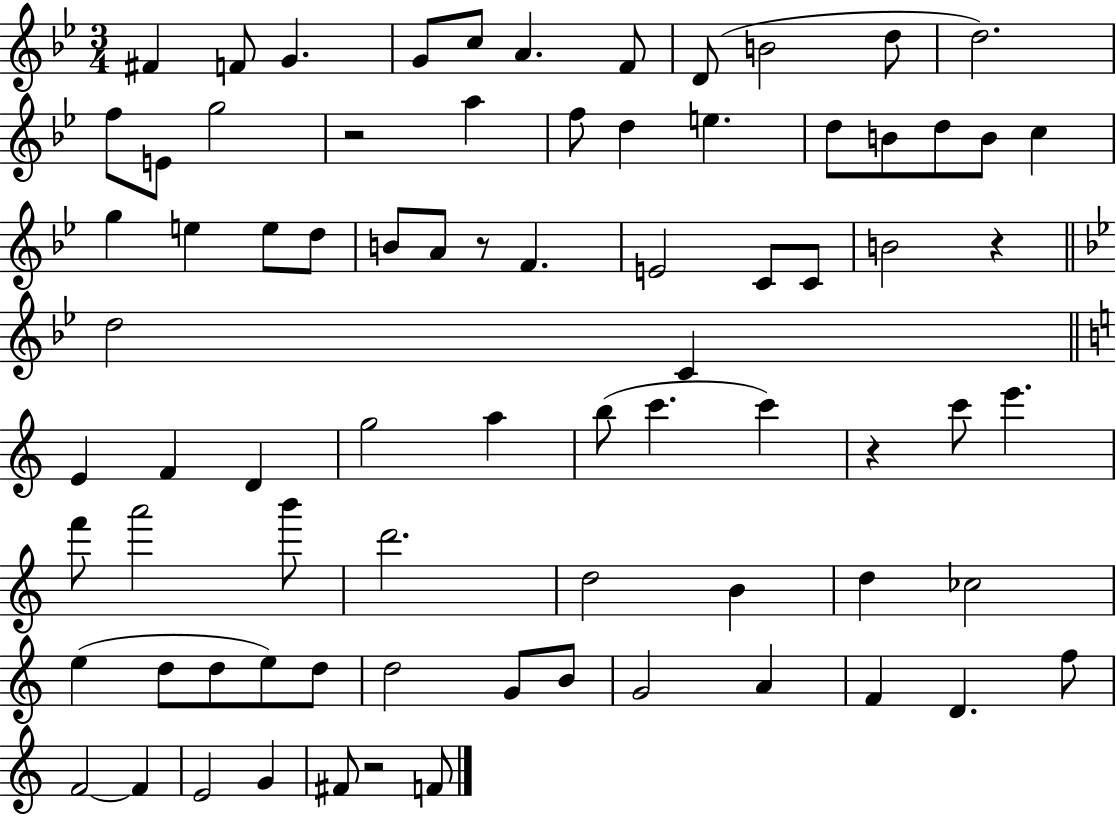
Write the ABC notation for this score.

X:1
T:
M:3/4
L:1/8
K:Bb
^F2 =F G3 | G c A3 F | (D =B4 d | d6) |
f =E g4 | z4 a2 | f d2 =e3 | d =B d =B c2 |
g2 =e2 =e d | =B A z F3 | =E4 C C | =B4 z2 ||
K:Bb
d4 C2 ||
K:C
E2 F2 D2 | g4 a2 | (b c'3 c'2) | z2 c' e'3 |
f' a'4 b' | d'6 | d4 B2 | d2 _c4 |
(e2 d d e) d | d4 G B | G4 A2 | F2 D3 f |
F4- F2 | E4 G2 | ^F z4 =F |]